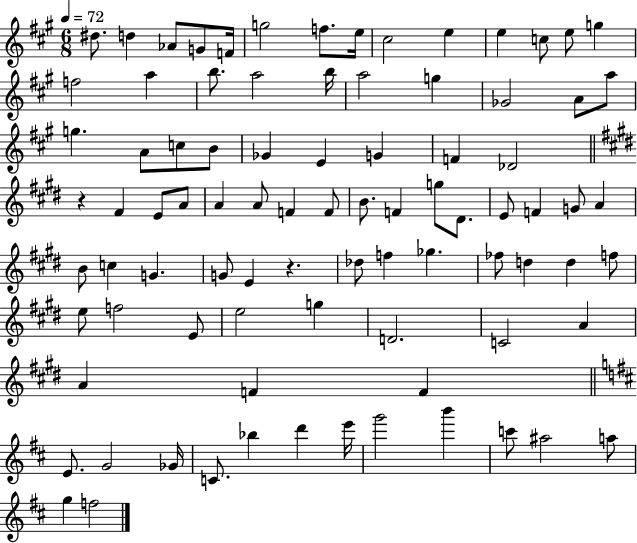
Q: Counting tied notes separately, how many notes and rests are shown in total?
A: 87